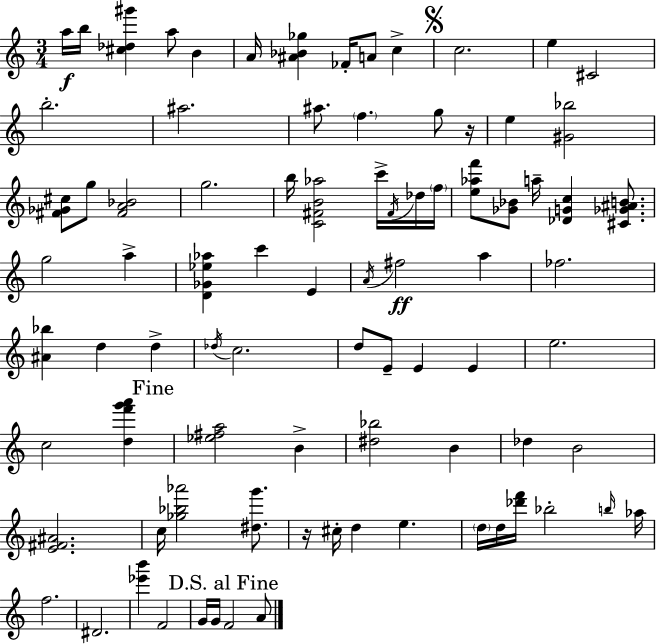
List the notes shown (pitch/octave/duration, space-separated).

A5/s B5/s [C#5,Db5,G#6]/q A5/e B4/q A4/s [A#4,Bb4,Gb5]/q Fb4/s A4/e C5/q C5/h. E5/q C#4/h B5/h. A#5/h. A#5/e. F5/q. G5/e R/s E5/q [G#4,Bb5]/h [F#4,Gb4,C#5]/e G5/e [F#4,A4,Bb4]/h G5/h. B5/s [C4,F#4,B4,Ab5]/h C6/s {F#4/s} Db5/s F5/s [E5,Ab5,F6]/e [Gb4,Bb4]/e A5/s [Db4,G4,C5]/q [C#4,Gb4,A#4,B4]/e. G5/h A5/q [D4,Gb4,Eb5,Ab5]/q C6/q E4/q {A4/s} F#5/h A5/q Fb5/h. [A#4,Bb5]/q D5/q D5/q {Db5/s} C5/h. D5/e E4/e E4/q E4/q E5/h. C5/h [D5,F6,G6,A6]/q [Eb5,F#5,A5]/h B4/q [D#5,Bb5]/h B4/q Db5/q B4/h [E4,F#4,A#4]/h. C5/s [Gb5,Bb5,Ab6]/h [D#5,G6]/e. R/s C#5/s D5/q E5/q. D5/s D5/s [Db6,F6]/s Bb5/h {B5/s} Ab5/s F5/h. D#4/h. [Eb6,B6]/q F4/h G4/s G4/s F4/h A4/e